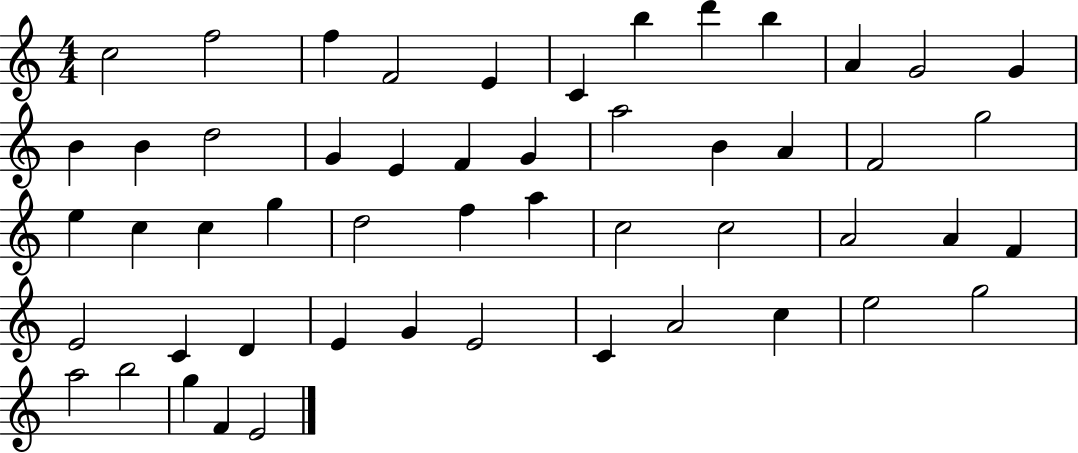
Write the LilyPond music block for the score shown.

{
  \clef treble
  \numericTimeSignature
  \time 4/4
  \key c \major
  c''2 f''2 | f''4 f'2 e'4 | c'4 b''4 d'''4 b''4 | a'4 g'2 g'4 | \break b'4 b'4 d''2 | g'4 e'4 f'4 g'4 | a''2 b'4 a'4 | f'2 g''2 | \break e''4 c''4 c''4 g''4 | d''2 f''4 a''4 | c''2 c''2 | a'2 a'4 f'4 | \break e'2 c'4 d'4 | e'4 g'4 e'2 | c'4 a'2 c''4 | e''2 g''2 | \break a''2 b''2 | g''4 f'4 e'2 | \bar "|."
}